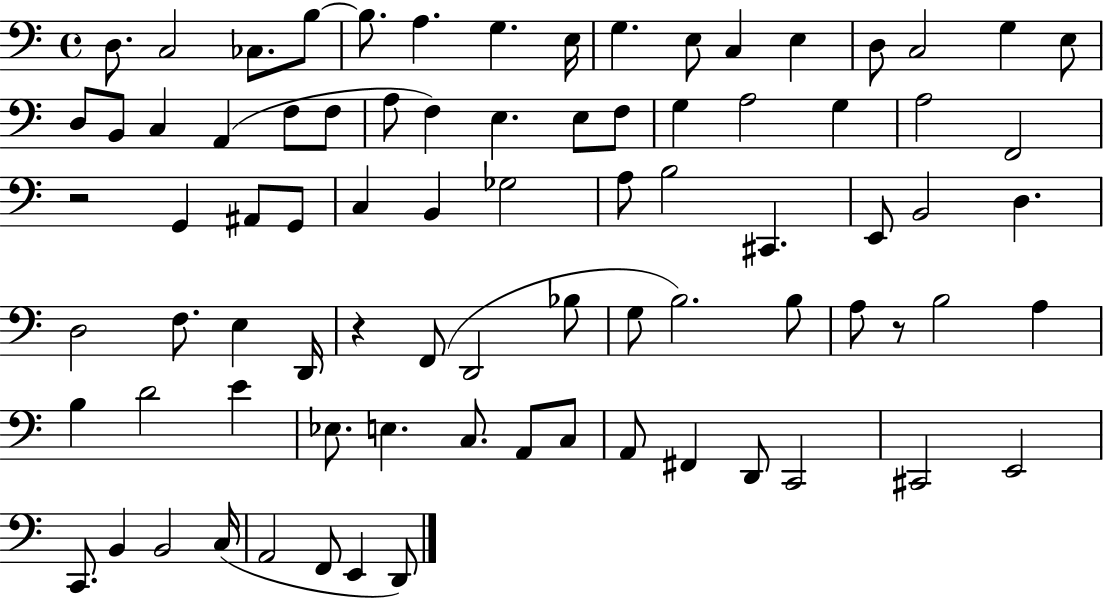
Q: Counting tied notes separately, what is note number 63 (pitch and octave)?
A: C3